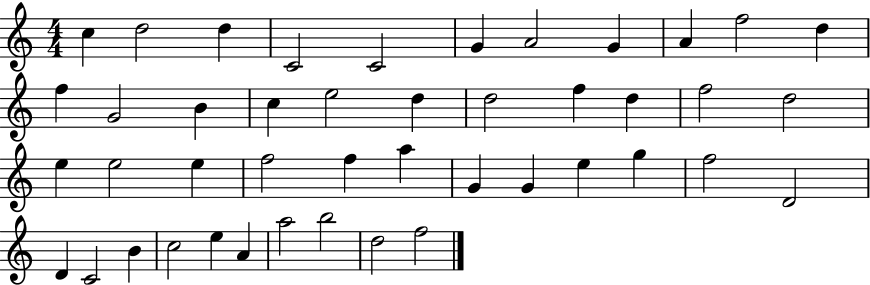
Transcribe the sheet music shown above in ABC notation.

X:1
T:
M:4/4
L:1/8
K:C
c2 d4 d2 | C4 C4 | G2 A4 G2 | A2 f4 d2 |
f2 G4 B2 | c2 e4 d2 | d4 f2 d2 | f4 d4 |
e2 e4 e2 | f4 f2 a2 | G2 G2 e2 g2 | f4 D4 |
D2 C4 B2 | c4 e2 A2 | a4 b4 | d4 f4 |]